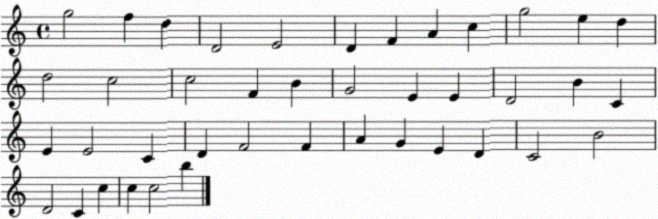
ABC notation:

X:1
T:
M:C
L:1/8
K:C
g4 f2 d2 | D4 E4 | D2 F2 A2 c2 | g4 e2 d2 |
d4 c4 | c4 F2 B2 | G4 E2 E2 | D4 B2 C2 |
E2 E4 C2 | D2 F4 F2 | A2 G2 E2 D2 | C4 B4 |
D4 C2 c2 | c2 c4 b2 |]